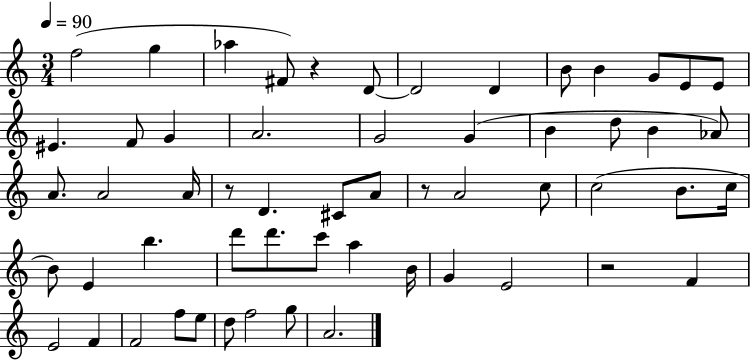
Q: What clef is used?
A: treble